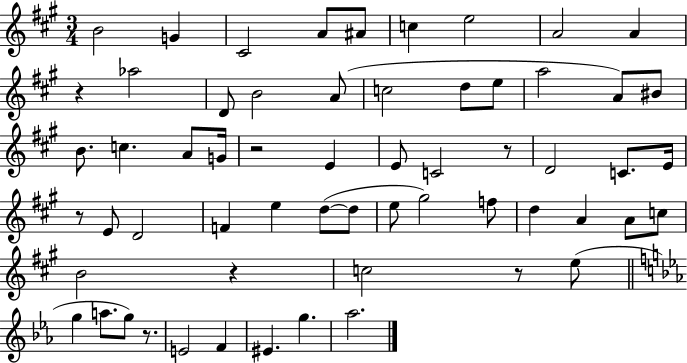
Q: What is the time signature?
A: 3/4